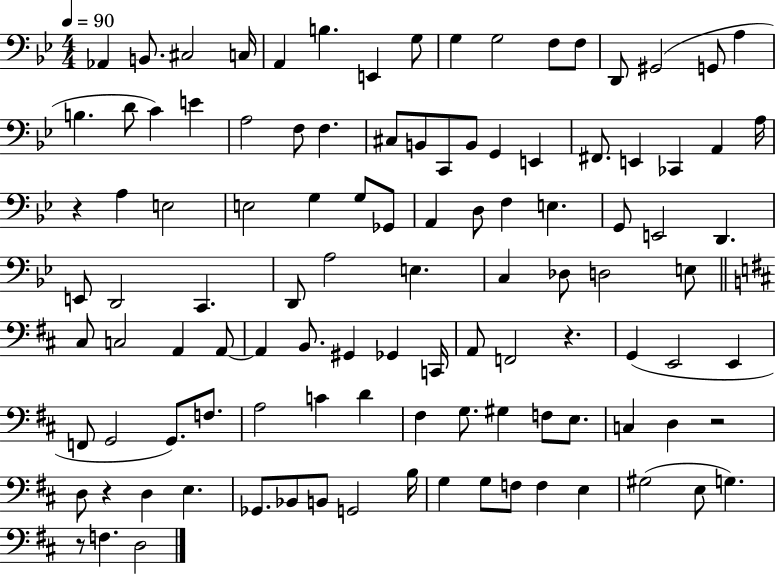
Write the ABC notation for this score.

X:1
T:
M:4/4
L:1/8
Q:1/4=90
K:Bb clef=bass
_A,,2 =B,,3/2 ^C,4 =C,/2 | A,,2 =B,3 =E,,2 G, | G,2 G,4 F, F, | D,, (^G,,4 =G,, A,2 |
=B,3 D C2) =E2 | A,4 F, F,3 | ^C, =B,, =C,, =B,, G,,2 =E,,2 | ^F,,3/2 =E,,2 _C,,2 A,,2 A,/2 |
z2 A,2 =E,4 | =E,4 G,2 G, _G,, | A,,2 D, F,2 =E,3 | G,, =E,,4 D,,3 |
=E,, D,,4 C,,3 | D,, A,4 =E,3 | C,2 _D, =D,4 =E, ||
K:D clef=bass
C, =C,4 A,,2 A,,- | A,,2 B,,3/2 ^G,,2 _G,,2 =C,,/2 | A,, =F,,4 z3 | (G,,2 E,,4 E,,2 |
=F,, G,,4 G,,3/2) =F,3/2 | A,4 =C2 D2 | F,2 G,3/2 ^G,2 =F, E,3/2 | =C,2 D,2 z4 |
D, z2 D,2 E,3 | _G,,3/2 _B,, =B,, =G,,4 =B,/2 | G,2 G, =F, =F,2 E,2 | (^G,4 E, =G,3) |
z =F,3 D,4 |]